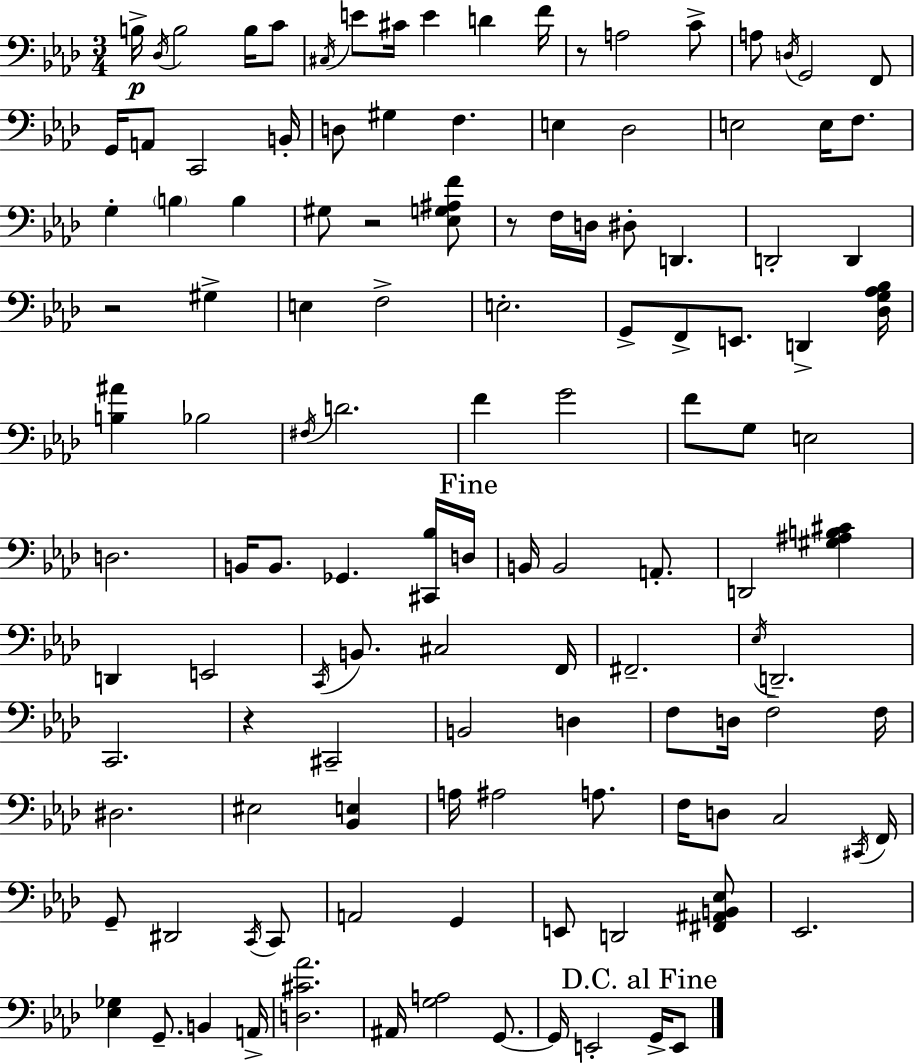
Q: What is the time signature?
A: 3/4